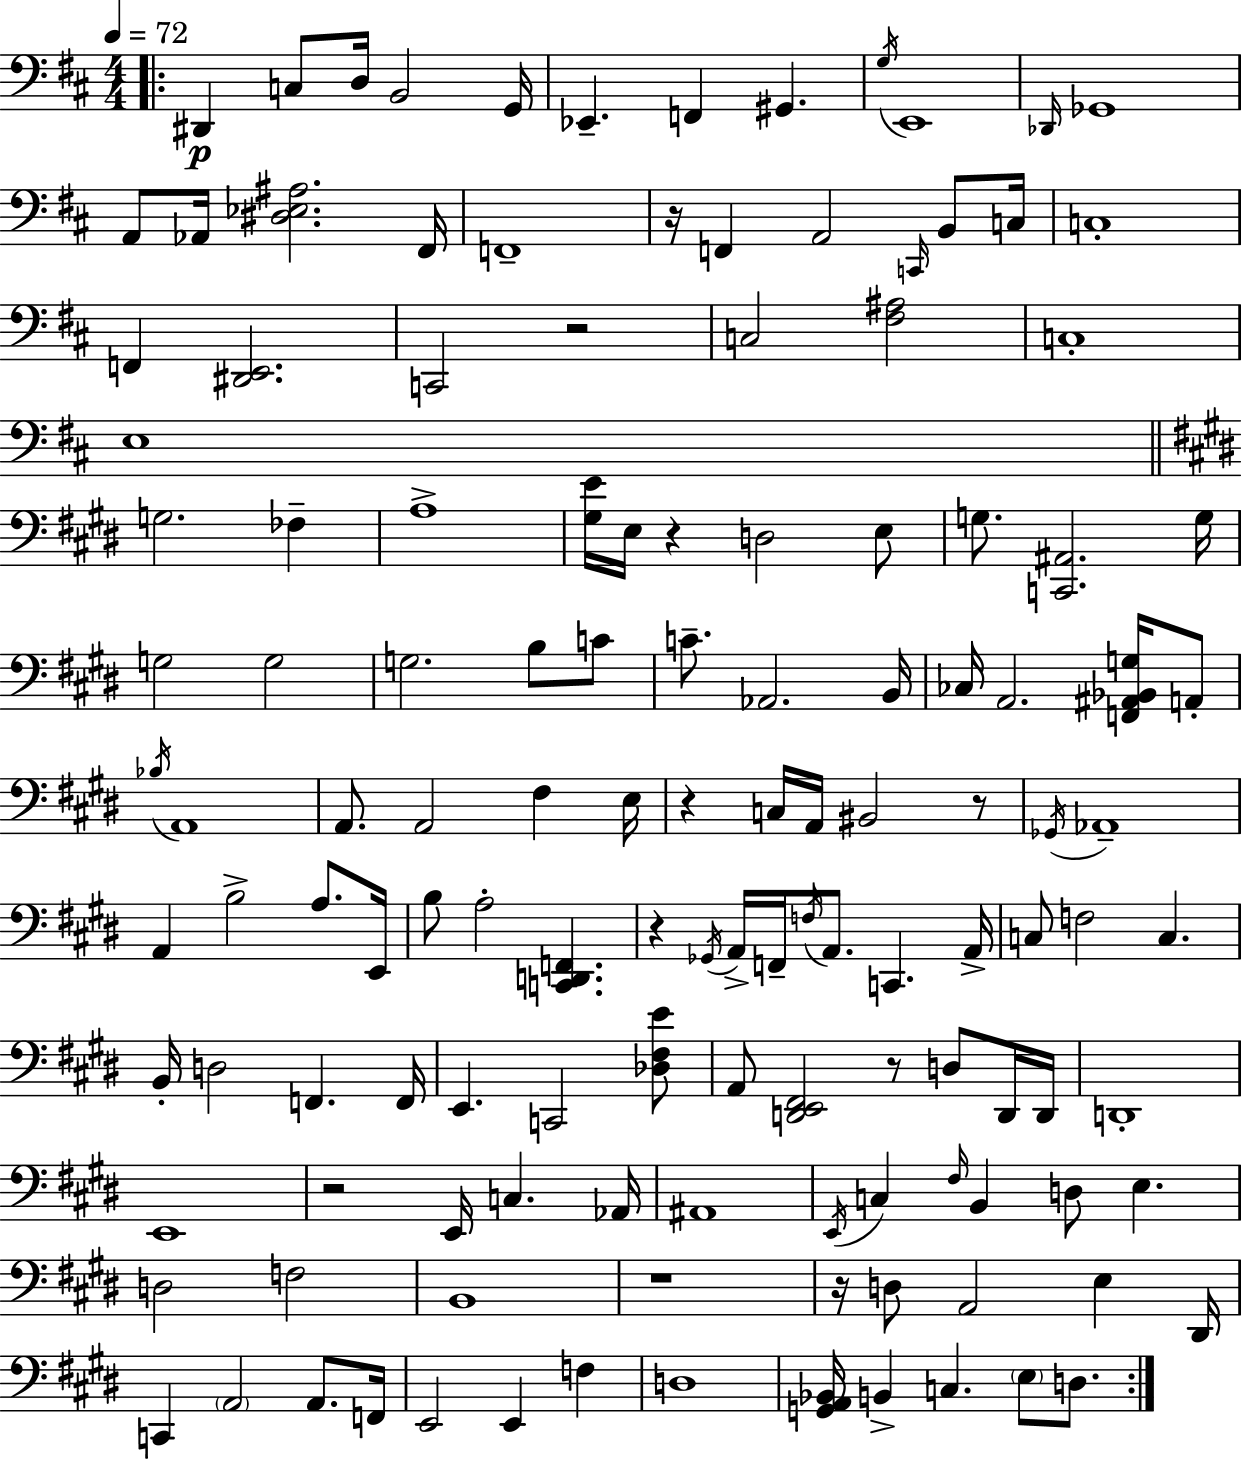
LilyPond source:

{
  \clef bass
  \numericTimeSignature
  \time 4/4
  \key d \major
  \tempo 4 = 72
  \repeat volta 2 { \bar ".|:" dis,4\p c8 d16 b,2 g,16 | ees,4.-- f,4 gis,4. | \acciaccatura { g16 } e,1 | \grace { des,16 } ges,1 | \break a,8 aes,16 <dis ees ais>2. fis,16 | f,1-- | r16 f,4 a,2 \grace { c,16 } b,8 c16 | c1-. | \break f,4 <dis, e,>2. | c,2 r2 | c2 <fis ais>2 | c1-. | \break e1 | \bar "||" \break \key e \major g2. fes4-- | a1-> | <gis e'>16 e16 r4 d2 e8 | g8. <c, ais,>2. g16 | \break g2 g2 | g2. b8 c'8 | c'8.-- aes,2. b,16 | ces16 a,2. <f, ais, bes, g>16 a,8-. | \break \acciaccatura { bes16 } a,1 | a,8. a,2 fis4 e16 | r4 c16 a,16 bis,2 r8 | \acciaccatura { ges,16 } aes,1-- | \break a,4 b2-> a8. e,16 | b8 a2-. <c, d, f,>4. | r4 \acciaccatura { ges,16 } a,16-> f,16-- \acciaccatura { f16 } a,8. c,4. a,16-> | c8 f2 c4. | \break b,16-. d2 f,4. f,16 | e,4. c,2 <des fis e'>8 | a,8 <d, e, fis,>2 r8 d8 d,16 d,16 | d,1-. | \break e,1 | r2 e,16 c4. aes,16 | ais,1 | \acciaccatura { e,16 } c4 \grace { fis16 } b,4 d8 e4. | \break d2 f2 | b,1 | r1 | r16 d8 a,2 e4 dis,16 | \break c,4 \parenthesize a,2 a,8. f,16 | e,2 e,4 f4 | d1 | <g, a, bes,>16 b,4-> c4. \parenthesize e8 d8. | \break }
}